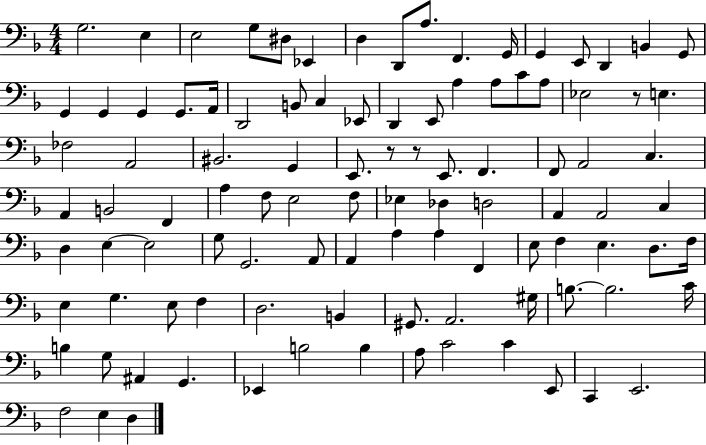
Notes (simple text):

G3/h. E3/q E3/h G3/e D#3/e Eb2/q D3/q D2/e A3/e. F2/q. G2/s G2/q E2/e D2/q B2/q G2/e G2/q G2/q G2/q G2/e. A2/s D2/h B2/e C3/q Eb2/e D2/q E2/e A3/q A3/e C4/e A3/e Eb3/h R/e E3/q. Fb3/h A2/h B#2/h. G2/q E2/e. R/e R/e E2/e. F2/q. F2/e A2/h C3/q. A2/q B2/h F2/q A3/q F3/e E3/h F3/e Eb3/q Db3/q D3/h A2/q A2/h C3/q D3/q E3/q E3/h G3/e G2/h. A2/e A2/q A3/q A3/q F2/q E3/e F3/q E3/q. D3/e. F3/s E3/q G3/q. E3/e F3/q D3/h. B2/q G#2/e. A2/h. G#3/s B3/e. B3/h. C4/s B3/q G3/e A#2/q G2/q. Eb2/q B3/h B3/q A3/e C4/h C4/q E2/e C2/q E2/h. F3/h E3/q D3/q